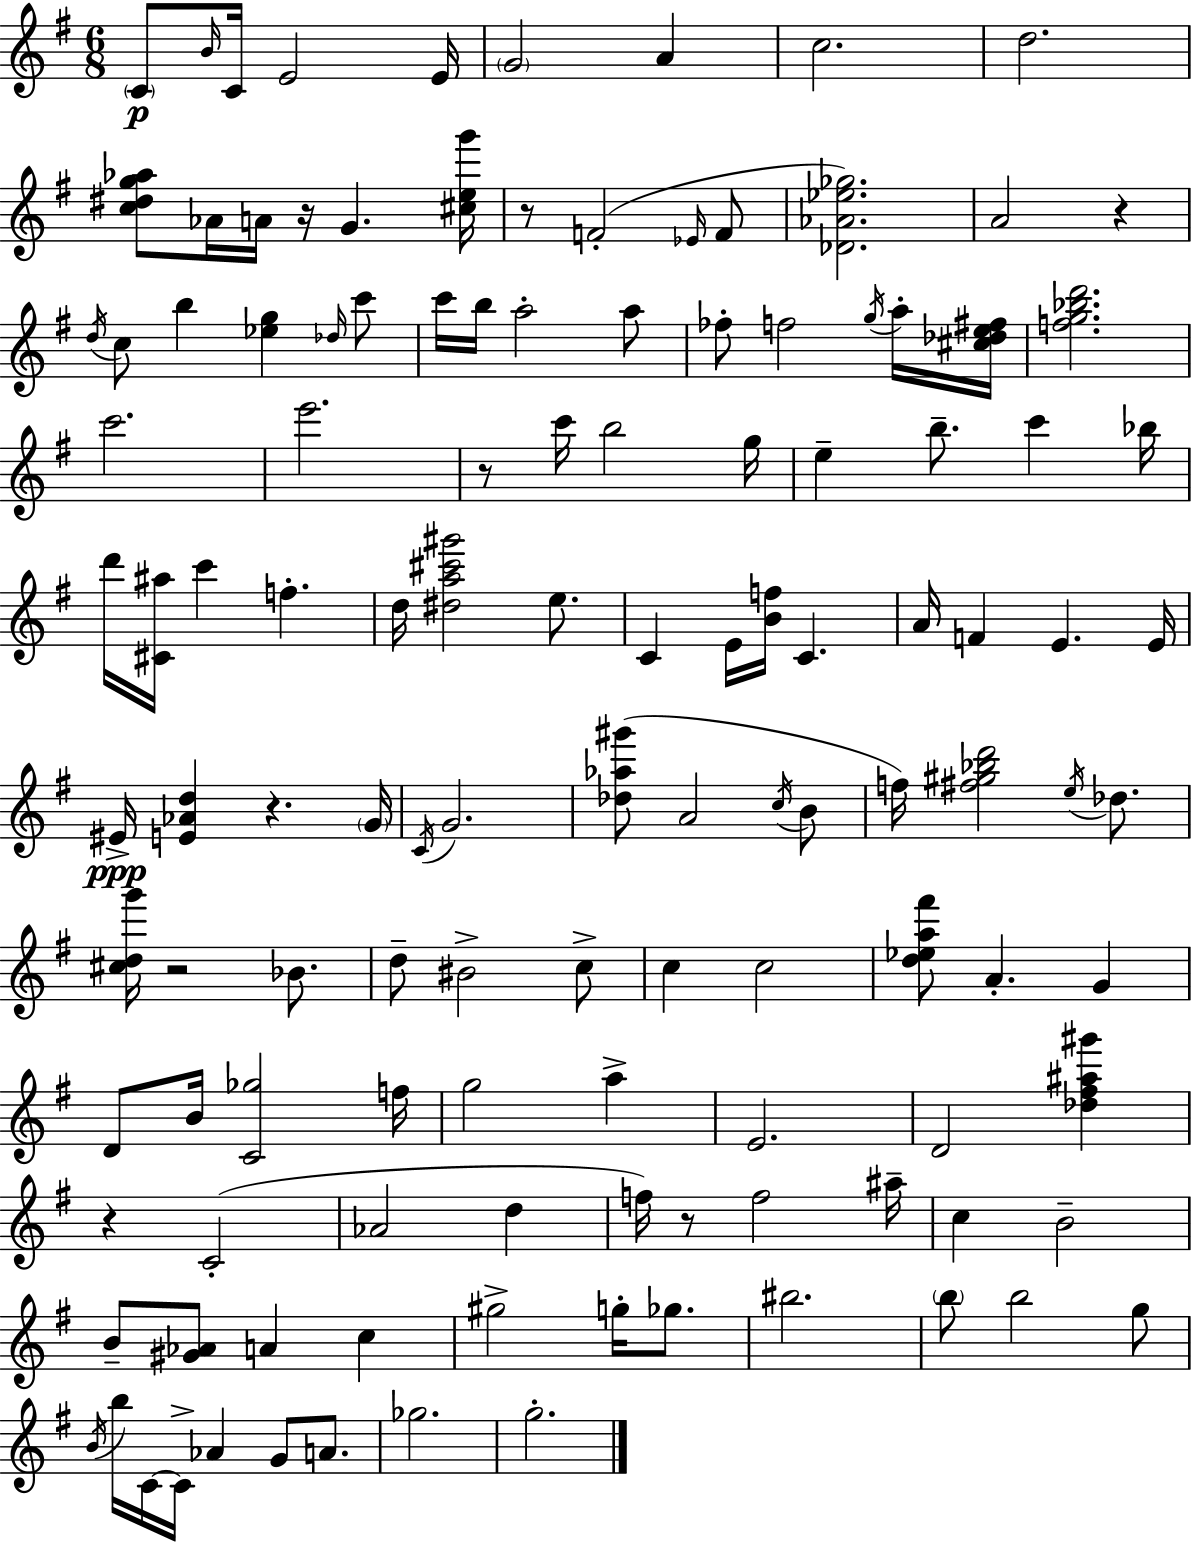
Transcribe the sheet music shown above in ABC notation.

X:1
T:
M:6/8
L:1/8
K:Em
!p!C {B/2} C/2 E4 E/2 | G4 A2 | c6 | d6 |
[c^dg_a] _A/2 =A/2 z/2 G3 [^ceg']/2 | z (.=F4 {_E/2} =F | [_D_A_e_g]6) | A4 z2 |
{/d/2} c b2 [_eg]2 {_d/2} c' | c'/2 b/2 .a4 a | ._f =f4 {/g/2} .a/2 [^c_de^f]/2 | [=fg_bd']6 |
c'6 | e'6 | z c'/2 b4 g/2 | !tenuto!e2 !tenuto!b3/2 c'2 _b/2 |
d'/2 [^C^a]/2 =c'2 .=f3 | d/2 [^da^c'^g']4 e3/2 | C2 E/2 [B=f]/2 C3 | A/2 =F2 E3 E/2 |
!ppp!!accent!^E/2 [=E_Ad]2 z3 G/2 | {/C/2} G6 | ([_d_a^g'] =A4 {/c/2} B | =f/2) [^f^g_bd']4 {/e/2} _d3/2 |
[^cdg']/2 z4 _B3/2 | !tenuto!d !accent!^B4 !accent!c | c2 c4 | [d_eaf'] .A3 G2 |
D B/2 [C_g]4 =f/2 | g4 !accent!a2 | E6 | D4 [_df^a^g']2 |
z2 (.C4 | _A4 d2 | =f/2) z =f4 !tenuto!^a/2 | c2 !tenuto!B4 |
!tenuto!B [^G_A] =A2 c2 | !accent!^g4 .=g/2 _g3/2 | ^b6 | b b4 g |
{/B/2} b/2 C/2- !accent!C/2 _A2 G =A3/2 | _g6 | .g6 |]